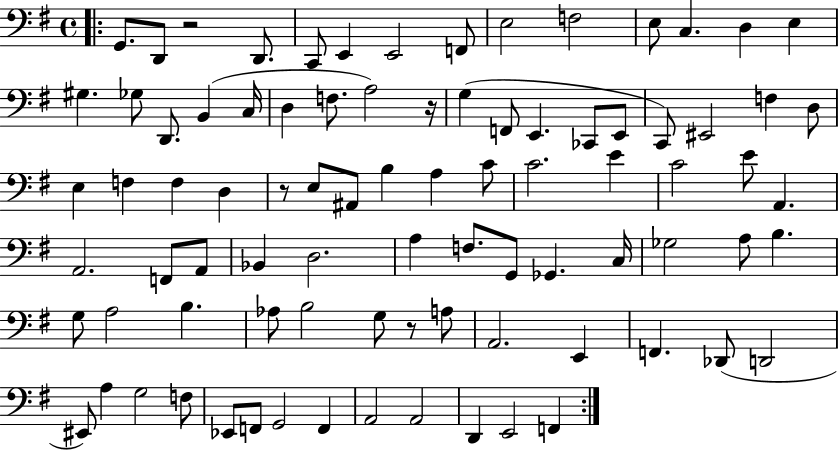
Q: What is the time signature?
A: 4/4